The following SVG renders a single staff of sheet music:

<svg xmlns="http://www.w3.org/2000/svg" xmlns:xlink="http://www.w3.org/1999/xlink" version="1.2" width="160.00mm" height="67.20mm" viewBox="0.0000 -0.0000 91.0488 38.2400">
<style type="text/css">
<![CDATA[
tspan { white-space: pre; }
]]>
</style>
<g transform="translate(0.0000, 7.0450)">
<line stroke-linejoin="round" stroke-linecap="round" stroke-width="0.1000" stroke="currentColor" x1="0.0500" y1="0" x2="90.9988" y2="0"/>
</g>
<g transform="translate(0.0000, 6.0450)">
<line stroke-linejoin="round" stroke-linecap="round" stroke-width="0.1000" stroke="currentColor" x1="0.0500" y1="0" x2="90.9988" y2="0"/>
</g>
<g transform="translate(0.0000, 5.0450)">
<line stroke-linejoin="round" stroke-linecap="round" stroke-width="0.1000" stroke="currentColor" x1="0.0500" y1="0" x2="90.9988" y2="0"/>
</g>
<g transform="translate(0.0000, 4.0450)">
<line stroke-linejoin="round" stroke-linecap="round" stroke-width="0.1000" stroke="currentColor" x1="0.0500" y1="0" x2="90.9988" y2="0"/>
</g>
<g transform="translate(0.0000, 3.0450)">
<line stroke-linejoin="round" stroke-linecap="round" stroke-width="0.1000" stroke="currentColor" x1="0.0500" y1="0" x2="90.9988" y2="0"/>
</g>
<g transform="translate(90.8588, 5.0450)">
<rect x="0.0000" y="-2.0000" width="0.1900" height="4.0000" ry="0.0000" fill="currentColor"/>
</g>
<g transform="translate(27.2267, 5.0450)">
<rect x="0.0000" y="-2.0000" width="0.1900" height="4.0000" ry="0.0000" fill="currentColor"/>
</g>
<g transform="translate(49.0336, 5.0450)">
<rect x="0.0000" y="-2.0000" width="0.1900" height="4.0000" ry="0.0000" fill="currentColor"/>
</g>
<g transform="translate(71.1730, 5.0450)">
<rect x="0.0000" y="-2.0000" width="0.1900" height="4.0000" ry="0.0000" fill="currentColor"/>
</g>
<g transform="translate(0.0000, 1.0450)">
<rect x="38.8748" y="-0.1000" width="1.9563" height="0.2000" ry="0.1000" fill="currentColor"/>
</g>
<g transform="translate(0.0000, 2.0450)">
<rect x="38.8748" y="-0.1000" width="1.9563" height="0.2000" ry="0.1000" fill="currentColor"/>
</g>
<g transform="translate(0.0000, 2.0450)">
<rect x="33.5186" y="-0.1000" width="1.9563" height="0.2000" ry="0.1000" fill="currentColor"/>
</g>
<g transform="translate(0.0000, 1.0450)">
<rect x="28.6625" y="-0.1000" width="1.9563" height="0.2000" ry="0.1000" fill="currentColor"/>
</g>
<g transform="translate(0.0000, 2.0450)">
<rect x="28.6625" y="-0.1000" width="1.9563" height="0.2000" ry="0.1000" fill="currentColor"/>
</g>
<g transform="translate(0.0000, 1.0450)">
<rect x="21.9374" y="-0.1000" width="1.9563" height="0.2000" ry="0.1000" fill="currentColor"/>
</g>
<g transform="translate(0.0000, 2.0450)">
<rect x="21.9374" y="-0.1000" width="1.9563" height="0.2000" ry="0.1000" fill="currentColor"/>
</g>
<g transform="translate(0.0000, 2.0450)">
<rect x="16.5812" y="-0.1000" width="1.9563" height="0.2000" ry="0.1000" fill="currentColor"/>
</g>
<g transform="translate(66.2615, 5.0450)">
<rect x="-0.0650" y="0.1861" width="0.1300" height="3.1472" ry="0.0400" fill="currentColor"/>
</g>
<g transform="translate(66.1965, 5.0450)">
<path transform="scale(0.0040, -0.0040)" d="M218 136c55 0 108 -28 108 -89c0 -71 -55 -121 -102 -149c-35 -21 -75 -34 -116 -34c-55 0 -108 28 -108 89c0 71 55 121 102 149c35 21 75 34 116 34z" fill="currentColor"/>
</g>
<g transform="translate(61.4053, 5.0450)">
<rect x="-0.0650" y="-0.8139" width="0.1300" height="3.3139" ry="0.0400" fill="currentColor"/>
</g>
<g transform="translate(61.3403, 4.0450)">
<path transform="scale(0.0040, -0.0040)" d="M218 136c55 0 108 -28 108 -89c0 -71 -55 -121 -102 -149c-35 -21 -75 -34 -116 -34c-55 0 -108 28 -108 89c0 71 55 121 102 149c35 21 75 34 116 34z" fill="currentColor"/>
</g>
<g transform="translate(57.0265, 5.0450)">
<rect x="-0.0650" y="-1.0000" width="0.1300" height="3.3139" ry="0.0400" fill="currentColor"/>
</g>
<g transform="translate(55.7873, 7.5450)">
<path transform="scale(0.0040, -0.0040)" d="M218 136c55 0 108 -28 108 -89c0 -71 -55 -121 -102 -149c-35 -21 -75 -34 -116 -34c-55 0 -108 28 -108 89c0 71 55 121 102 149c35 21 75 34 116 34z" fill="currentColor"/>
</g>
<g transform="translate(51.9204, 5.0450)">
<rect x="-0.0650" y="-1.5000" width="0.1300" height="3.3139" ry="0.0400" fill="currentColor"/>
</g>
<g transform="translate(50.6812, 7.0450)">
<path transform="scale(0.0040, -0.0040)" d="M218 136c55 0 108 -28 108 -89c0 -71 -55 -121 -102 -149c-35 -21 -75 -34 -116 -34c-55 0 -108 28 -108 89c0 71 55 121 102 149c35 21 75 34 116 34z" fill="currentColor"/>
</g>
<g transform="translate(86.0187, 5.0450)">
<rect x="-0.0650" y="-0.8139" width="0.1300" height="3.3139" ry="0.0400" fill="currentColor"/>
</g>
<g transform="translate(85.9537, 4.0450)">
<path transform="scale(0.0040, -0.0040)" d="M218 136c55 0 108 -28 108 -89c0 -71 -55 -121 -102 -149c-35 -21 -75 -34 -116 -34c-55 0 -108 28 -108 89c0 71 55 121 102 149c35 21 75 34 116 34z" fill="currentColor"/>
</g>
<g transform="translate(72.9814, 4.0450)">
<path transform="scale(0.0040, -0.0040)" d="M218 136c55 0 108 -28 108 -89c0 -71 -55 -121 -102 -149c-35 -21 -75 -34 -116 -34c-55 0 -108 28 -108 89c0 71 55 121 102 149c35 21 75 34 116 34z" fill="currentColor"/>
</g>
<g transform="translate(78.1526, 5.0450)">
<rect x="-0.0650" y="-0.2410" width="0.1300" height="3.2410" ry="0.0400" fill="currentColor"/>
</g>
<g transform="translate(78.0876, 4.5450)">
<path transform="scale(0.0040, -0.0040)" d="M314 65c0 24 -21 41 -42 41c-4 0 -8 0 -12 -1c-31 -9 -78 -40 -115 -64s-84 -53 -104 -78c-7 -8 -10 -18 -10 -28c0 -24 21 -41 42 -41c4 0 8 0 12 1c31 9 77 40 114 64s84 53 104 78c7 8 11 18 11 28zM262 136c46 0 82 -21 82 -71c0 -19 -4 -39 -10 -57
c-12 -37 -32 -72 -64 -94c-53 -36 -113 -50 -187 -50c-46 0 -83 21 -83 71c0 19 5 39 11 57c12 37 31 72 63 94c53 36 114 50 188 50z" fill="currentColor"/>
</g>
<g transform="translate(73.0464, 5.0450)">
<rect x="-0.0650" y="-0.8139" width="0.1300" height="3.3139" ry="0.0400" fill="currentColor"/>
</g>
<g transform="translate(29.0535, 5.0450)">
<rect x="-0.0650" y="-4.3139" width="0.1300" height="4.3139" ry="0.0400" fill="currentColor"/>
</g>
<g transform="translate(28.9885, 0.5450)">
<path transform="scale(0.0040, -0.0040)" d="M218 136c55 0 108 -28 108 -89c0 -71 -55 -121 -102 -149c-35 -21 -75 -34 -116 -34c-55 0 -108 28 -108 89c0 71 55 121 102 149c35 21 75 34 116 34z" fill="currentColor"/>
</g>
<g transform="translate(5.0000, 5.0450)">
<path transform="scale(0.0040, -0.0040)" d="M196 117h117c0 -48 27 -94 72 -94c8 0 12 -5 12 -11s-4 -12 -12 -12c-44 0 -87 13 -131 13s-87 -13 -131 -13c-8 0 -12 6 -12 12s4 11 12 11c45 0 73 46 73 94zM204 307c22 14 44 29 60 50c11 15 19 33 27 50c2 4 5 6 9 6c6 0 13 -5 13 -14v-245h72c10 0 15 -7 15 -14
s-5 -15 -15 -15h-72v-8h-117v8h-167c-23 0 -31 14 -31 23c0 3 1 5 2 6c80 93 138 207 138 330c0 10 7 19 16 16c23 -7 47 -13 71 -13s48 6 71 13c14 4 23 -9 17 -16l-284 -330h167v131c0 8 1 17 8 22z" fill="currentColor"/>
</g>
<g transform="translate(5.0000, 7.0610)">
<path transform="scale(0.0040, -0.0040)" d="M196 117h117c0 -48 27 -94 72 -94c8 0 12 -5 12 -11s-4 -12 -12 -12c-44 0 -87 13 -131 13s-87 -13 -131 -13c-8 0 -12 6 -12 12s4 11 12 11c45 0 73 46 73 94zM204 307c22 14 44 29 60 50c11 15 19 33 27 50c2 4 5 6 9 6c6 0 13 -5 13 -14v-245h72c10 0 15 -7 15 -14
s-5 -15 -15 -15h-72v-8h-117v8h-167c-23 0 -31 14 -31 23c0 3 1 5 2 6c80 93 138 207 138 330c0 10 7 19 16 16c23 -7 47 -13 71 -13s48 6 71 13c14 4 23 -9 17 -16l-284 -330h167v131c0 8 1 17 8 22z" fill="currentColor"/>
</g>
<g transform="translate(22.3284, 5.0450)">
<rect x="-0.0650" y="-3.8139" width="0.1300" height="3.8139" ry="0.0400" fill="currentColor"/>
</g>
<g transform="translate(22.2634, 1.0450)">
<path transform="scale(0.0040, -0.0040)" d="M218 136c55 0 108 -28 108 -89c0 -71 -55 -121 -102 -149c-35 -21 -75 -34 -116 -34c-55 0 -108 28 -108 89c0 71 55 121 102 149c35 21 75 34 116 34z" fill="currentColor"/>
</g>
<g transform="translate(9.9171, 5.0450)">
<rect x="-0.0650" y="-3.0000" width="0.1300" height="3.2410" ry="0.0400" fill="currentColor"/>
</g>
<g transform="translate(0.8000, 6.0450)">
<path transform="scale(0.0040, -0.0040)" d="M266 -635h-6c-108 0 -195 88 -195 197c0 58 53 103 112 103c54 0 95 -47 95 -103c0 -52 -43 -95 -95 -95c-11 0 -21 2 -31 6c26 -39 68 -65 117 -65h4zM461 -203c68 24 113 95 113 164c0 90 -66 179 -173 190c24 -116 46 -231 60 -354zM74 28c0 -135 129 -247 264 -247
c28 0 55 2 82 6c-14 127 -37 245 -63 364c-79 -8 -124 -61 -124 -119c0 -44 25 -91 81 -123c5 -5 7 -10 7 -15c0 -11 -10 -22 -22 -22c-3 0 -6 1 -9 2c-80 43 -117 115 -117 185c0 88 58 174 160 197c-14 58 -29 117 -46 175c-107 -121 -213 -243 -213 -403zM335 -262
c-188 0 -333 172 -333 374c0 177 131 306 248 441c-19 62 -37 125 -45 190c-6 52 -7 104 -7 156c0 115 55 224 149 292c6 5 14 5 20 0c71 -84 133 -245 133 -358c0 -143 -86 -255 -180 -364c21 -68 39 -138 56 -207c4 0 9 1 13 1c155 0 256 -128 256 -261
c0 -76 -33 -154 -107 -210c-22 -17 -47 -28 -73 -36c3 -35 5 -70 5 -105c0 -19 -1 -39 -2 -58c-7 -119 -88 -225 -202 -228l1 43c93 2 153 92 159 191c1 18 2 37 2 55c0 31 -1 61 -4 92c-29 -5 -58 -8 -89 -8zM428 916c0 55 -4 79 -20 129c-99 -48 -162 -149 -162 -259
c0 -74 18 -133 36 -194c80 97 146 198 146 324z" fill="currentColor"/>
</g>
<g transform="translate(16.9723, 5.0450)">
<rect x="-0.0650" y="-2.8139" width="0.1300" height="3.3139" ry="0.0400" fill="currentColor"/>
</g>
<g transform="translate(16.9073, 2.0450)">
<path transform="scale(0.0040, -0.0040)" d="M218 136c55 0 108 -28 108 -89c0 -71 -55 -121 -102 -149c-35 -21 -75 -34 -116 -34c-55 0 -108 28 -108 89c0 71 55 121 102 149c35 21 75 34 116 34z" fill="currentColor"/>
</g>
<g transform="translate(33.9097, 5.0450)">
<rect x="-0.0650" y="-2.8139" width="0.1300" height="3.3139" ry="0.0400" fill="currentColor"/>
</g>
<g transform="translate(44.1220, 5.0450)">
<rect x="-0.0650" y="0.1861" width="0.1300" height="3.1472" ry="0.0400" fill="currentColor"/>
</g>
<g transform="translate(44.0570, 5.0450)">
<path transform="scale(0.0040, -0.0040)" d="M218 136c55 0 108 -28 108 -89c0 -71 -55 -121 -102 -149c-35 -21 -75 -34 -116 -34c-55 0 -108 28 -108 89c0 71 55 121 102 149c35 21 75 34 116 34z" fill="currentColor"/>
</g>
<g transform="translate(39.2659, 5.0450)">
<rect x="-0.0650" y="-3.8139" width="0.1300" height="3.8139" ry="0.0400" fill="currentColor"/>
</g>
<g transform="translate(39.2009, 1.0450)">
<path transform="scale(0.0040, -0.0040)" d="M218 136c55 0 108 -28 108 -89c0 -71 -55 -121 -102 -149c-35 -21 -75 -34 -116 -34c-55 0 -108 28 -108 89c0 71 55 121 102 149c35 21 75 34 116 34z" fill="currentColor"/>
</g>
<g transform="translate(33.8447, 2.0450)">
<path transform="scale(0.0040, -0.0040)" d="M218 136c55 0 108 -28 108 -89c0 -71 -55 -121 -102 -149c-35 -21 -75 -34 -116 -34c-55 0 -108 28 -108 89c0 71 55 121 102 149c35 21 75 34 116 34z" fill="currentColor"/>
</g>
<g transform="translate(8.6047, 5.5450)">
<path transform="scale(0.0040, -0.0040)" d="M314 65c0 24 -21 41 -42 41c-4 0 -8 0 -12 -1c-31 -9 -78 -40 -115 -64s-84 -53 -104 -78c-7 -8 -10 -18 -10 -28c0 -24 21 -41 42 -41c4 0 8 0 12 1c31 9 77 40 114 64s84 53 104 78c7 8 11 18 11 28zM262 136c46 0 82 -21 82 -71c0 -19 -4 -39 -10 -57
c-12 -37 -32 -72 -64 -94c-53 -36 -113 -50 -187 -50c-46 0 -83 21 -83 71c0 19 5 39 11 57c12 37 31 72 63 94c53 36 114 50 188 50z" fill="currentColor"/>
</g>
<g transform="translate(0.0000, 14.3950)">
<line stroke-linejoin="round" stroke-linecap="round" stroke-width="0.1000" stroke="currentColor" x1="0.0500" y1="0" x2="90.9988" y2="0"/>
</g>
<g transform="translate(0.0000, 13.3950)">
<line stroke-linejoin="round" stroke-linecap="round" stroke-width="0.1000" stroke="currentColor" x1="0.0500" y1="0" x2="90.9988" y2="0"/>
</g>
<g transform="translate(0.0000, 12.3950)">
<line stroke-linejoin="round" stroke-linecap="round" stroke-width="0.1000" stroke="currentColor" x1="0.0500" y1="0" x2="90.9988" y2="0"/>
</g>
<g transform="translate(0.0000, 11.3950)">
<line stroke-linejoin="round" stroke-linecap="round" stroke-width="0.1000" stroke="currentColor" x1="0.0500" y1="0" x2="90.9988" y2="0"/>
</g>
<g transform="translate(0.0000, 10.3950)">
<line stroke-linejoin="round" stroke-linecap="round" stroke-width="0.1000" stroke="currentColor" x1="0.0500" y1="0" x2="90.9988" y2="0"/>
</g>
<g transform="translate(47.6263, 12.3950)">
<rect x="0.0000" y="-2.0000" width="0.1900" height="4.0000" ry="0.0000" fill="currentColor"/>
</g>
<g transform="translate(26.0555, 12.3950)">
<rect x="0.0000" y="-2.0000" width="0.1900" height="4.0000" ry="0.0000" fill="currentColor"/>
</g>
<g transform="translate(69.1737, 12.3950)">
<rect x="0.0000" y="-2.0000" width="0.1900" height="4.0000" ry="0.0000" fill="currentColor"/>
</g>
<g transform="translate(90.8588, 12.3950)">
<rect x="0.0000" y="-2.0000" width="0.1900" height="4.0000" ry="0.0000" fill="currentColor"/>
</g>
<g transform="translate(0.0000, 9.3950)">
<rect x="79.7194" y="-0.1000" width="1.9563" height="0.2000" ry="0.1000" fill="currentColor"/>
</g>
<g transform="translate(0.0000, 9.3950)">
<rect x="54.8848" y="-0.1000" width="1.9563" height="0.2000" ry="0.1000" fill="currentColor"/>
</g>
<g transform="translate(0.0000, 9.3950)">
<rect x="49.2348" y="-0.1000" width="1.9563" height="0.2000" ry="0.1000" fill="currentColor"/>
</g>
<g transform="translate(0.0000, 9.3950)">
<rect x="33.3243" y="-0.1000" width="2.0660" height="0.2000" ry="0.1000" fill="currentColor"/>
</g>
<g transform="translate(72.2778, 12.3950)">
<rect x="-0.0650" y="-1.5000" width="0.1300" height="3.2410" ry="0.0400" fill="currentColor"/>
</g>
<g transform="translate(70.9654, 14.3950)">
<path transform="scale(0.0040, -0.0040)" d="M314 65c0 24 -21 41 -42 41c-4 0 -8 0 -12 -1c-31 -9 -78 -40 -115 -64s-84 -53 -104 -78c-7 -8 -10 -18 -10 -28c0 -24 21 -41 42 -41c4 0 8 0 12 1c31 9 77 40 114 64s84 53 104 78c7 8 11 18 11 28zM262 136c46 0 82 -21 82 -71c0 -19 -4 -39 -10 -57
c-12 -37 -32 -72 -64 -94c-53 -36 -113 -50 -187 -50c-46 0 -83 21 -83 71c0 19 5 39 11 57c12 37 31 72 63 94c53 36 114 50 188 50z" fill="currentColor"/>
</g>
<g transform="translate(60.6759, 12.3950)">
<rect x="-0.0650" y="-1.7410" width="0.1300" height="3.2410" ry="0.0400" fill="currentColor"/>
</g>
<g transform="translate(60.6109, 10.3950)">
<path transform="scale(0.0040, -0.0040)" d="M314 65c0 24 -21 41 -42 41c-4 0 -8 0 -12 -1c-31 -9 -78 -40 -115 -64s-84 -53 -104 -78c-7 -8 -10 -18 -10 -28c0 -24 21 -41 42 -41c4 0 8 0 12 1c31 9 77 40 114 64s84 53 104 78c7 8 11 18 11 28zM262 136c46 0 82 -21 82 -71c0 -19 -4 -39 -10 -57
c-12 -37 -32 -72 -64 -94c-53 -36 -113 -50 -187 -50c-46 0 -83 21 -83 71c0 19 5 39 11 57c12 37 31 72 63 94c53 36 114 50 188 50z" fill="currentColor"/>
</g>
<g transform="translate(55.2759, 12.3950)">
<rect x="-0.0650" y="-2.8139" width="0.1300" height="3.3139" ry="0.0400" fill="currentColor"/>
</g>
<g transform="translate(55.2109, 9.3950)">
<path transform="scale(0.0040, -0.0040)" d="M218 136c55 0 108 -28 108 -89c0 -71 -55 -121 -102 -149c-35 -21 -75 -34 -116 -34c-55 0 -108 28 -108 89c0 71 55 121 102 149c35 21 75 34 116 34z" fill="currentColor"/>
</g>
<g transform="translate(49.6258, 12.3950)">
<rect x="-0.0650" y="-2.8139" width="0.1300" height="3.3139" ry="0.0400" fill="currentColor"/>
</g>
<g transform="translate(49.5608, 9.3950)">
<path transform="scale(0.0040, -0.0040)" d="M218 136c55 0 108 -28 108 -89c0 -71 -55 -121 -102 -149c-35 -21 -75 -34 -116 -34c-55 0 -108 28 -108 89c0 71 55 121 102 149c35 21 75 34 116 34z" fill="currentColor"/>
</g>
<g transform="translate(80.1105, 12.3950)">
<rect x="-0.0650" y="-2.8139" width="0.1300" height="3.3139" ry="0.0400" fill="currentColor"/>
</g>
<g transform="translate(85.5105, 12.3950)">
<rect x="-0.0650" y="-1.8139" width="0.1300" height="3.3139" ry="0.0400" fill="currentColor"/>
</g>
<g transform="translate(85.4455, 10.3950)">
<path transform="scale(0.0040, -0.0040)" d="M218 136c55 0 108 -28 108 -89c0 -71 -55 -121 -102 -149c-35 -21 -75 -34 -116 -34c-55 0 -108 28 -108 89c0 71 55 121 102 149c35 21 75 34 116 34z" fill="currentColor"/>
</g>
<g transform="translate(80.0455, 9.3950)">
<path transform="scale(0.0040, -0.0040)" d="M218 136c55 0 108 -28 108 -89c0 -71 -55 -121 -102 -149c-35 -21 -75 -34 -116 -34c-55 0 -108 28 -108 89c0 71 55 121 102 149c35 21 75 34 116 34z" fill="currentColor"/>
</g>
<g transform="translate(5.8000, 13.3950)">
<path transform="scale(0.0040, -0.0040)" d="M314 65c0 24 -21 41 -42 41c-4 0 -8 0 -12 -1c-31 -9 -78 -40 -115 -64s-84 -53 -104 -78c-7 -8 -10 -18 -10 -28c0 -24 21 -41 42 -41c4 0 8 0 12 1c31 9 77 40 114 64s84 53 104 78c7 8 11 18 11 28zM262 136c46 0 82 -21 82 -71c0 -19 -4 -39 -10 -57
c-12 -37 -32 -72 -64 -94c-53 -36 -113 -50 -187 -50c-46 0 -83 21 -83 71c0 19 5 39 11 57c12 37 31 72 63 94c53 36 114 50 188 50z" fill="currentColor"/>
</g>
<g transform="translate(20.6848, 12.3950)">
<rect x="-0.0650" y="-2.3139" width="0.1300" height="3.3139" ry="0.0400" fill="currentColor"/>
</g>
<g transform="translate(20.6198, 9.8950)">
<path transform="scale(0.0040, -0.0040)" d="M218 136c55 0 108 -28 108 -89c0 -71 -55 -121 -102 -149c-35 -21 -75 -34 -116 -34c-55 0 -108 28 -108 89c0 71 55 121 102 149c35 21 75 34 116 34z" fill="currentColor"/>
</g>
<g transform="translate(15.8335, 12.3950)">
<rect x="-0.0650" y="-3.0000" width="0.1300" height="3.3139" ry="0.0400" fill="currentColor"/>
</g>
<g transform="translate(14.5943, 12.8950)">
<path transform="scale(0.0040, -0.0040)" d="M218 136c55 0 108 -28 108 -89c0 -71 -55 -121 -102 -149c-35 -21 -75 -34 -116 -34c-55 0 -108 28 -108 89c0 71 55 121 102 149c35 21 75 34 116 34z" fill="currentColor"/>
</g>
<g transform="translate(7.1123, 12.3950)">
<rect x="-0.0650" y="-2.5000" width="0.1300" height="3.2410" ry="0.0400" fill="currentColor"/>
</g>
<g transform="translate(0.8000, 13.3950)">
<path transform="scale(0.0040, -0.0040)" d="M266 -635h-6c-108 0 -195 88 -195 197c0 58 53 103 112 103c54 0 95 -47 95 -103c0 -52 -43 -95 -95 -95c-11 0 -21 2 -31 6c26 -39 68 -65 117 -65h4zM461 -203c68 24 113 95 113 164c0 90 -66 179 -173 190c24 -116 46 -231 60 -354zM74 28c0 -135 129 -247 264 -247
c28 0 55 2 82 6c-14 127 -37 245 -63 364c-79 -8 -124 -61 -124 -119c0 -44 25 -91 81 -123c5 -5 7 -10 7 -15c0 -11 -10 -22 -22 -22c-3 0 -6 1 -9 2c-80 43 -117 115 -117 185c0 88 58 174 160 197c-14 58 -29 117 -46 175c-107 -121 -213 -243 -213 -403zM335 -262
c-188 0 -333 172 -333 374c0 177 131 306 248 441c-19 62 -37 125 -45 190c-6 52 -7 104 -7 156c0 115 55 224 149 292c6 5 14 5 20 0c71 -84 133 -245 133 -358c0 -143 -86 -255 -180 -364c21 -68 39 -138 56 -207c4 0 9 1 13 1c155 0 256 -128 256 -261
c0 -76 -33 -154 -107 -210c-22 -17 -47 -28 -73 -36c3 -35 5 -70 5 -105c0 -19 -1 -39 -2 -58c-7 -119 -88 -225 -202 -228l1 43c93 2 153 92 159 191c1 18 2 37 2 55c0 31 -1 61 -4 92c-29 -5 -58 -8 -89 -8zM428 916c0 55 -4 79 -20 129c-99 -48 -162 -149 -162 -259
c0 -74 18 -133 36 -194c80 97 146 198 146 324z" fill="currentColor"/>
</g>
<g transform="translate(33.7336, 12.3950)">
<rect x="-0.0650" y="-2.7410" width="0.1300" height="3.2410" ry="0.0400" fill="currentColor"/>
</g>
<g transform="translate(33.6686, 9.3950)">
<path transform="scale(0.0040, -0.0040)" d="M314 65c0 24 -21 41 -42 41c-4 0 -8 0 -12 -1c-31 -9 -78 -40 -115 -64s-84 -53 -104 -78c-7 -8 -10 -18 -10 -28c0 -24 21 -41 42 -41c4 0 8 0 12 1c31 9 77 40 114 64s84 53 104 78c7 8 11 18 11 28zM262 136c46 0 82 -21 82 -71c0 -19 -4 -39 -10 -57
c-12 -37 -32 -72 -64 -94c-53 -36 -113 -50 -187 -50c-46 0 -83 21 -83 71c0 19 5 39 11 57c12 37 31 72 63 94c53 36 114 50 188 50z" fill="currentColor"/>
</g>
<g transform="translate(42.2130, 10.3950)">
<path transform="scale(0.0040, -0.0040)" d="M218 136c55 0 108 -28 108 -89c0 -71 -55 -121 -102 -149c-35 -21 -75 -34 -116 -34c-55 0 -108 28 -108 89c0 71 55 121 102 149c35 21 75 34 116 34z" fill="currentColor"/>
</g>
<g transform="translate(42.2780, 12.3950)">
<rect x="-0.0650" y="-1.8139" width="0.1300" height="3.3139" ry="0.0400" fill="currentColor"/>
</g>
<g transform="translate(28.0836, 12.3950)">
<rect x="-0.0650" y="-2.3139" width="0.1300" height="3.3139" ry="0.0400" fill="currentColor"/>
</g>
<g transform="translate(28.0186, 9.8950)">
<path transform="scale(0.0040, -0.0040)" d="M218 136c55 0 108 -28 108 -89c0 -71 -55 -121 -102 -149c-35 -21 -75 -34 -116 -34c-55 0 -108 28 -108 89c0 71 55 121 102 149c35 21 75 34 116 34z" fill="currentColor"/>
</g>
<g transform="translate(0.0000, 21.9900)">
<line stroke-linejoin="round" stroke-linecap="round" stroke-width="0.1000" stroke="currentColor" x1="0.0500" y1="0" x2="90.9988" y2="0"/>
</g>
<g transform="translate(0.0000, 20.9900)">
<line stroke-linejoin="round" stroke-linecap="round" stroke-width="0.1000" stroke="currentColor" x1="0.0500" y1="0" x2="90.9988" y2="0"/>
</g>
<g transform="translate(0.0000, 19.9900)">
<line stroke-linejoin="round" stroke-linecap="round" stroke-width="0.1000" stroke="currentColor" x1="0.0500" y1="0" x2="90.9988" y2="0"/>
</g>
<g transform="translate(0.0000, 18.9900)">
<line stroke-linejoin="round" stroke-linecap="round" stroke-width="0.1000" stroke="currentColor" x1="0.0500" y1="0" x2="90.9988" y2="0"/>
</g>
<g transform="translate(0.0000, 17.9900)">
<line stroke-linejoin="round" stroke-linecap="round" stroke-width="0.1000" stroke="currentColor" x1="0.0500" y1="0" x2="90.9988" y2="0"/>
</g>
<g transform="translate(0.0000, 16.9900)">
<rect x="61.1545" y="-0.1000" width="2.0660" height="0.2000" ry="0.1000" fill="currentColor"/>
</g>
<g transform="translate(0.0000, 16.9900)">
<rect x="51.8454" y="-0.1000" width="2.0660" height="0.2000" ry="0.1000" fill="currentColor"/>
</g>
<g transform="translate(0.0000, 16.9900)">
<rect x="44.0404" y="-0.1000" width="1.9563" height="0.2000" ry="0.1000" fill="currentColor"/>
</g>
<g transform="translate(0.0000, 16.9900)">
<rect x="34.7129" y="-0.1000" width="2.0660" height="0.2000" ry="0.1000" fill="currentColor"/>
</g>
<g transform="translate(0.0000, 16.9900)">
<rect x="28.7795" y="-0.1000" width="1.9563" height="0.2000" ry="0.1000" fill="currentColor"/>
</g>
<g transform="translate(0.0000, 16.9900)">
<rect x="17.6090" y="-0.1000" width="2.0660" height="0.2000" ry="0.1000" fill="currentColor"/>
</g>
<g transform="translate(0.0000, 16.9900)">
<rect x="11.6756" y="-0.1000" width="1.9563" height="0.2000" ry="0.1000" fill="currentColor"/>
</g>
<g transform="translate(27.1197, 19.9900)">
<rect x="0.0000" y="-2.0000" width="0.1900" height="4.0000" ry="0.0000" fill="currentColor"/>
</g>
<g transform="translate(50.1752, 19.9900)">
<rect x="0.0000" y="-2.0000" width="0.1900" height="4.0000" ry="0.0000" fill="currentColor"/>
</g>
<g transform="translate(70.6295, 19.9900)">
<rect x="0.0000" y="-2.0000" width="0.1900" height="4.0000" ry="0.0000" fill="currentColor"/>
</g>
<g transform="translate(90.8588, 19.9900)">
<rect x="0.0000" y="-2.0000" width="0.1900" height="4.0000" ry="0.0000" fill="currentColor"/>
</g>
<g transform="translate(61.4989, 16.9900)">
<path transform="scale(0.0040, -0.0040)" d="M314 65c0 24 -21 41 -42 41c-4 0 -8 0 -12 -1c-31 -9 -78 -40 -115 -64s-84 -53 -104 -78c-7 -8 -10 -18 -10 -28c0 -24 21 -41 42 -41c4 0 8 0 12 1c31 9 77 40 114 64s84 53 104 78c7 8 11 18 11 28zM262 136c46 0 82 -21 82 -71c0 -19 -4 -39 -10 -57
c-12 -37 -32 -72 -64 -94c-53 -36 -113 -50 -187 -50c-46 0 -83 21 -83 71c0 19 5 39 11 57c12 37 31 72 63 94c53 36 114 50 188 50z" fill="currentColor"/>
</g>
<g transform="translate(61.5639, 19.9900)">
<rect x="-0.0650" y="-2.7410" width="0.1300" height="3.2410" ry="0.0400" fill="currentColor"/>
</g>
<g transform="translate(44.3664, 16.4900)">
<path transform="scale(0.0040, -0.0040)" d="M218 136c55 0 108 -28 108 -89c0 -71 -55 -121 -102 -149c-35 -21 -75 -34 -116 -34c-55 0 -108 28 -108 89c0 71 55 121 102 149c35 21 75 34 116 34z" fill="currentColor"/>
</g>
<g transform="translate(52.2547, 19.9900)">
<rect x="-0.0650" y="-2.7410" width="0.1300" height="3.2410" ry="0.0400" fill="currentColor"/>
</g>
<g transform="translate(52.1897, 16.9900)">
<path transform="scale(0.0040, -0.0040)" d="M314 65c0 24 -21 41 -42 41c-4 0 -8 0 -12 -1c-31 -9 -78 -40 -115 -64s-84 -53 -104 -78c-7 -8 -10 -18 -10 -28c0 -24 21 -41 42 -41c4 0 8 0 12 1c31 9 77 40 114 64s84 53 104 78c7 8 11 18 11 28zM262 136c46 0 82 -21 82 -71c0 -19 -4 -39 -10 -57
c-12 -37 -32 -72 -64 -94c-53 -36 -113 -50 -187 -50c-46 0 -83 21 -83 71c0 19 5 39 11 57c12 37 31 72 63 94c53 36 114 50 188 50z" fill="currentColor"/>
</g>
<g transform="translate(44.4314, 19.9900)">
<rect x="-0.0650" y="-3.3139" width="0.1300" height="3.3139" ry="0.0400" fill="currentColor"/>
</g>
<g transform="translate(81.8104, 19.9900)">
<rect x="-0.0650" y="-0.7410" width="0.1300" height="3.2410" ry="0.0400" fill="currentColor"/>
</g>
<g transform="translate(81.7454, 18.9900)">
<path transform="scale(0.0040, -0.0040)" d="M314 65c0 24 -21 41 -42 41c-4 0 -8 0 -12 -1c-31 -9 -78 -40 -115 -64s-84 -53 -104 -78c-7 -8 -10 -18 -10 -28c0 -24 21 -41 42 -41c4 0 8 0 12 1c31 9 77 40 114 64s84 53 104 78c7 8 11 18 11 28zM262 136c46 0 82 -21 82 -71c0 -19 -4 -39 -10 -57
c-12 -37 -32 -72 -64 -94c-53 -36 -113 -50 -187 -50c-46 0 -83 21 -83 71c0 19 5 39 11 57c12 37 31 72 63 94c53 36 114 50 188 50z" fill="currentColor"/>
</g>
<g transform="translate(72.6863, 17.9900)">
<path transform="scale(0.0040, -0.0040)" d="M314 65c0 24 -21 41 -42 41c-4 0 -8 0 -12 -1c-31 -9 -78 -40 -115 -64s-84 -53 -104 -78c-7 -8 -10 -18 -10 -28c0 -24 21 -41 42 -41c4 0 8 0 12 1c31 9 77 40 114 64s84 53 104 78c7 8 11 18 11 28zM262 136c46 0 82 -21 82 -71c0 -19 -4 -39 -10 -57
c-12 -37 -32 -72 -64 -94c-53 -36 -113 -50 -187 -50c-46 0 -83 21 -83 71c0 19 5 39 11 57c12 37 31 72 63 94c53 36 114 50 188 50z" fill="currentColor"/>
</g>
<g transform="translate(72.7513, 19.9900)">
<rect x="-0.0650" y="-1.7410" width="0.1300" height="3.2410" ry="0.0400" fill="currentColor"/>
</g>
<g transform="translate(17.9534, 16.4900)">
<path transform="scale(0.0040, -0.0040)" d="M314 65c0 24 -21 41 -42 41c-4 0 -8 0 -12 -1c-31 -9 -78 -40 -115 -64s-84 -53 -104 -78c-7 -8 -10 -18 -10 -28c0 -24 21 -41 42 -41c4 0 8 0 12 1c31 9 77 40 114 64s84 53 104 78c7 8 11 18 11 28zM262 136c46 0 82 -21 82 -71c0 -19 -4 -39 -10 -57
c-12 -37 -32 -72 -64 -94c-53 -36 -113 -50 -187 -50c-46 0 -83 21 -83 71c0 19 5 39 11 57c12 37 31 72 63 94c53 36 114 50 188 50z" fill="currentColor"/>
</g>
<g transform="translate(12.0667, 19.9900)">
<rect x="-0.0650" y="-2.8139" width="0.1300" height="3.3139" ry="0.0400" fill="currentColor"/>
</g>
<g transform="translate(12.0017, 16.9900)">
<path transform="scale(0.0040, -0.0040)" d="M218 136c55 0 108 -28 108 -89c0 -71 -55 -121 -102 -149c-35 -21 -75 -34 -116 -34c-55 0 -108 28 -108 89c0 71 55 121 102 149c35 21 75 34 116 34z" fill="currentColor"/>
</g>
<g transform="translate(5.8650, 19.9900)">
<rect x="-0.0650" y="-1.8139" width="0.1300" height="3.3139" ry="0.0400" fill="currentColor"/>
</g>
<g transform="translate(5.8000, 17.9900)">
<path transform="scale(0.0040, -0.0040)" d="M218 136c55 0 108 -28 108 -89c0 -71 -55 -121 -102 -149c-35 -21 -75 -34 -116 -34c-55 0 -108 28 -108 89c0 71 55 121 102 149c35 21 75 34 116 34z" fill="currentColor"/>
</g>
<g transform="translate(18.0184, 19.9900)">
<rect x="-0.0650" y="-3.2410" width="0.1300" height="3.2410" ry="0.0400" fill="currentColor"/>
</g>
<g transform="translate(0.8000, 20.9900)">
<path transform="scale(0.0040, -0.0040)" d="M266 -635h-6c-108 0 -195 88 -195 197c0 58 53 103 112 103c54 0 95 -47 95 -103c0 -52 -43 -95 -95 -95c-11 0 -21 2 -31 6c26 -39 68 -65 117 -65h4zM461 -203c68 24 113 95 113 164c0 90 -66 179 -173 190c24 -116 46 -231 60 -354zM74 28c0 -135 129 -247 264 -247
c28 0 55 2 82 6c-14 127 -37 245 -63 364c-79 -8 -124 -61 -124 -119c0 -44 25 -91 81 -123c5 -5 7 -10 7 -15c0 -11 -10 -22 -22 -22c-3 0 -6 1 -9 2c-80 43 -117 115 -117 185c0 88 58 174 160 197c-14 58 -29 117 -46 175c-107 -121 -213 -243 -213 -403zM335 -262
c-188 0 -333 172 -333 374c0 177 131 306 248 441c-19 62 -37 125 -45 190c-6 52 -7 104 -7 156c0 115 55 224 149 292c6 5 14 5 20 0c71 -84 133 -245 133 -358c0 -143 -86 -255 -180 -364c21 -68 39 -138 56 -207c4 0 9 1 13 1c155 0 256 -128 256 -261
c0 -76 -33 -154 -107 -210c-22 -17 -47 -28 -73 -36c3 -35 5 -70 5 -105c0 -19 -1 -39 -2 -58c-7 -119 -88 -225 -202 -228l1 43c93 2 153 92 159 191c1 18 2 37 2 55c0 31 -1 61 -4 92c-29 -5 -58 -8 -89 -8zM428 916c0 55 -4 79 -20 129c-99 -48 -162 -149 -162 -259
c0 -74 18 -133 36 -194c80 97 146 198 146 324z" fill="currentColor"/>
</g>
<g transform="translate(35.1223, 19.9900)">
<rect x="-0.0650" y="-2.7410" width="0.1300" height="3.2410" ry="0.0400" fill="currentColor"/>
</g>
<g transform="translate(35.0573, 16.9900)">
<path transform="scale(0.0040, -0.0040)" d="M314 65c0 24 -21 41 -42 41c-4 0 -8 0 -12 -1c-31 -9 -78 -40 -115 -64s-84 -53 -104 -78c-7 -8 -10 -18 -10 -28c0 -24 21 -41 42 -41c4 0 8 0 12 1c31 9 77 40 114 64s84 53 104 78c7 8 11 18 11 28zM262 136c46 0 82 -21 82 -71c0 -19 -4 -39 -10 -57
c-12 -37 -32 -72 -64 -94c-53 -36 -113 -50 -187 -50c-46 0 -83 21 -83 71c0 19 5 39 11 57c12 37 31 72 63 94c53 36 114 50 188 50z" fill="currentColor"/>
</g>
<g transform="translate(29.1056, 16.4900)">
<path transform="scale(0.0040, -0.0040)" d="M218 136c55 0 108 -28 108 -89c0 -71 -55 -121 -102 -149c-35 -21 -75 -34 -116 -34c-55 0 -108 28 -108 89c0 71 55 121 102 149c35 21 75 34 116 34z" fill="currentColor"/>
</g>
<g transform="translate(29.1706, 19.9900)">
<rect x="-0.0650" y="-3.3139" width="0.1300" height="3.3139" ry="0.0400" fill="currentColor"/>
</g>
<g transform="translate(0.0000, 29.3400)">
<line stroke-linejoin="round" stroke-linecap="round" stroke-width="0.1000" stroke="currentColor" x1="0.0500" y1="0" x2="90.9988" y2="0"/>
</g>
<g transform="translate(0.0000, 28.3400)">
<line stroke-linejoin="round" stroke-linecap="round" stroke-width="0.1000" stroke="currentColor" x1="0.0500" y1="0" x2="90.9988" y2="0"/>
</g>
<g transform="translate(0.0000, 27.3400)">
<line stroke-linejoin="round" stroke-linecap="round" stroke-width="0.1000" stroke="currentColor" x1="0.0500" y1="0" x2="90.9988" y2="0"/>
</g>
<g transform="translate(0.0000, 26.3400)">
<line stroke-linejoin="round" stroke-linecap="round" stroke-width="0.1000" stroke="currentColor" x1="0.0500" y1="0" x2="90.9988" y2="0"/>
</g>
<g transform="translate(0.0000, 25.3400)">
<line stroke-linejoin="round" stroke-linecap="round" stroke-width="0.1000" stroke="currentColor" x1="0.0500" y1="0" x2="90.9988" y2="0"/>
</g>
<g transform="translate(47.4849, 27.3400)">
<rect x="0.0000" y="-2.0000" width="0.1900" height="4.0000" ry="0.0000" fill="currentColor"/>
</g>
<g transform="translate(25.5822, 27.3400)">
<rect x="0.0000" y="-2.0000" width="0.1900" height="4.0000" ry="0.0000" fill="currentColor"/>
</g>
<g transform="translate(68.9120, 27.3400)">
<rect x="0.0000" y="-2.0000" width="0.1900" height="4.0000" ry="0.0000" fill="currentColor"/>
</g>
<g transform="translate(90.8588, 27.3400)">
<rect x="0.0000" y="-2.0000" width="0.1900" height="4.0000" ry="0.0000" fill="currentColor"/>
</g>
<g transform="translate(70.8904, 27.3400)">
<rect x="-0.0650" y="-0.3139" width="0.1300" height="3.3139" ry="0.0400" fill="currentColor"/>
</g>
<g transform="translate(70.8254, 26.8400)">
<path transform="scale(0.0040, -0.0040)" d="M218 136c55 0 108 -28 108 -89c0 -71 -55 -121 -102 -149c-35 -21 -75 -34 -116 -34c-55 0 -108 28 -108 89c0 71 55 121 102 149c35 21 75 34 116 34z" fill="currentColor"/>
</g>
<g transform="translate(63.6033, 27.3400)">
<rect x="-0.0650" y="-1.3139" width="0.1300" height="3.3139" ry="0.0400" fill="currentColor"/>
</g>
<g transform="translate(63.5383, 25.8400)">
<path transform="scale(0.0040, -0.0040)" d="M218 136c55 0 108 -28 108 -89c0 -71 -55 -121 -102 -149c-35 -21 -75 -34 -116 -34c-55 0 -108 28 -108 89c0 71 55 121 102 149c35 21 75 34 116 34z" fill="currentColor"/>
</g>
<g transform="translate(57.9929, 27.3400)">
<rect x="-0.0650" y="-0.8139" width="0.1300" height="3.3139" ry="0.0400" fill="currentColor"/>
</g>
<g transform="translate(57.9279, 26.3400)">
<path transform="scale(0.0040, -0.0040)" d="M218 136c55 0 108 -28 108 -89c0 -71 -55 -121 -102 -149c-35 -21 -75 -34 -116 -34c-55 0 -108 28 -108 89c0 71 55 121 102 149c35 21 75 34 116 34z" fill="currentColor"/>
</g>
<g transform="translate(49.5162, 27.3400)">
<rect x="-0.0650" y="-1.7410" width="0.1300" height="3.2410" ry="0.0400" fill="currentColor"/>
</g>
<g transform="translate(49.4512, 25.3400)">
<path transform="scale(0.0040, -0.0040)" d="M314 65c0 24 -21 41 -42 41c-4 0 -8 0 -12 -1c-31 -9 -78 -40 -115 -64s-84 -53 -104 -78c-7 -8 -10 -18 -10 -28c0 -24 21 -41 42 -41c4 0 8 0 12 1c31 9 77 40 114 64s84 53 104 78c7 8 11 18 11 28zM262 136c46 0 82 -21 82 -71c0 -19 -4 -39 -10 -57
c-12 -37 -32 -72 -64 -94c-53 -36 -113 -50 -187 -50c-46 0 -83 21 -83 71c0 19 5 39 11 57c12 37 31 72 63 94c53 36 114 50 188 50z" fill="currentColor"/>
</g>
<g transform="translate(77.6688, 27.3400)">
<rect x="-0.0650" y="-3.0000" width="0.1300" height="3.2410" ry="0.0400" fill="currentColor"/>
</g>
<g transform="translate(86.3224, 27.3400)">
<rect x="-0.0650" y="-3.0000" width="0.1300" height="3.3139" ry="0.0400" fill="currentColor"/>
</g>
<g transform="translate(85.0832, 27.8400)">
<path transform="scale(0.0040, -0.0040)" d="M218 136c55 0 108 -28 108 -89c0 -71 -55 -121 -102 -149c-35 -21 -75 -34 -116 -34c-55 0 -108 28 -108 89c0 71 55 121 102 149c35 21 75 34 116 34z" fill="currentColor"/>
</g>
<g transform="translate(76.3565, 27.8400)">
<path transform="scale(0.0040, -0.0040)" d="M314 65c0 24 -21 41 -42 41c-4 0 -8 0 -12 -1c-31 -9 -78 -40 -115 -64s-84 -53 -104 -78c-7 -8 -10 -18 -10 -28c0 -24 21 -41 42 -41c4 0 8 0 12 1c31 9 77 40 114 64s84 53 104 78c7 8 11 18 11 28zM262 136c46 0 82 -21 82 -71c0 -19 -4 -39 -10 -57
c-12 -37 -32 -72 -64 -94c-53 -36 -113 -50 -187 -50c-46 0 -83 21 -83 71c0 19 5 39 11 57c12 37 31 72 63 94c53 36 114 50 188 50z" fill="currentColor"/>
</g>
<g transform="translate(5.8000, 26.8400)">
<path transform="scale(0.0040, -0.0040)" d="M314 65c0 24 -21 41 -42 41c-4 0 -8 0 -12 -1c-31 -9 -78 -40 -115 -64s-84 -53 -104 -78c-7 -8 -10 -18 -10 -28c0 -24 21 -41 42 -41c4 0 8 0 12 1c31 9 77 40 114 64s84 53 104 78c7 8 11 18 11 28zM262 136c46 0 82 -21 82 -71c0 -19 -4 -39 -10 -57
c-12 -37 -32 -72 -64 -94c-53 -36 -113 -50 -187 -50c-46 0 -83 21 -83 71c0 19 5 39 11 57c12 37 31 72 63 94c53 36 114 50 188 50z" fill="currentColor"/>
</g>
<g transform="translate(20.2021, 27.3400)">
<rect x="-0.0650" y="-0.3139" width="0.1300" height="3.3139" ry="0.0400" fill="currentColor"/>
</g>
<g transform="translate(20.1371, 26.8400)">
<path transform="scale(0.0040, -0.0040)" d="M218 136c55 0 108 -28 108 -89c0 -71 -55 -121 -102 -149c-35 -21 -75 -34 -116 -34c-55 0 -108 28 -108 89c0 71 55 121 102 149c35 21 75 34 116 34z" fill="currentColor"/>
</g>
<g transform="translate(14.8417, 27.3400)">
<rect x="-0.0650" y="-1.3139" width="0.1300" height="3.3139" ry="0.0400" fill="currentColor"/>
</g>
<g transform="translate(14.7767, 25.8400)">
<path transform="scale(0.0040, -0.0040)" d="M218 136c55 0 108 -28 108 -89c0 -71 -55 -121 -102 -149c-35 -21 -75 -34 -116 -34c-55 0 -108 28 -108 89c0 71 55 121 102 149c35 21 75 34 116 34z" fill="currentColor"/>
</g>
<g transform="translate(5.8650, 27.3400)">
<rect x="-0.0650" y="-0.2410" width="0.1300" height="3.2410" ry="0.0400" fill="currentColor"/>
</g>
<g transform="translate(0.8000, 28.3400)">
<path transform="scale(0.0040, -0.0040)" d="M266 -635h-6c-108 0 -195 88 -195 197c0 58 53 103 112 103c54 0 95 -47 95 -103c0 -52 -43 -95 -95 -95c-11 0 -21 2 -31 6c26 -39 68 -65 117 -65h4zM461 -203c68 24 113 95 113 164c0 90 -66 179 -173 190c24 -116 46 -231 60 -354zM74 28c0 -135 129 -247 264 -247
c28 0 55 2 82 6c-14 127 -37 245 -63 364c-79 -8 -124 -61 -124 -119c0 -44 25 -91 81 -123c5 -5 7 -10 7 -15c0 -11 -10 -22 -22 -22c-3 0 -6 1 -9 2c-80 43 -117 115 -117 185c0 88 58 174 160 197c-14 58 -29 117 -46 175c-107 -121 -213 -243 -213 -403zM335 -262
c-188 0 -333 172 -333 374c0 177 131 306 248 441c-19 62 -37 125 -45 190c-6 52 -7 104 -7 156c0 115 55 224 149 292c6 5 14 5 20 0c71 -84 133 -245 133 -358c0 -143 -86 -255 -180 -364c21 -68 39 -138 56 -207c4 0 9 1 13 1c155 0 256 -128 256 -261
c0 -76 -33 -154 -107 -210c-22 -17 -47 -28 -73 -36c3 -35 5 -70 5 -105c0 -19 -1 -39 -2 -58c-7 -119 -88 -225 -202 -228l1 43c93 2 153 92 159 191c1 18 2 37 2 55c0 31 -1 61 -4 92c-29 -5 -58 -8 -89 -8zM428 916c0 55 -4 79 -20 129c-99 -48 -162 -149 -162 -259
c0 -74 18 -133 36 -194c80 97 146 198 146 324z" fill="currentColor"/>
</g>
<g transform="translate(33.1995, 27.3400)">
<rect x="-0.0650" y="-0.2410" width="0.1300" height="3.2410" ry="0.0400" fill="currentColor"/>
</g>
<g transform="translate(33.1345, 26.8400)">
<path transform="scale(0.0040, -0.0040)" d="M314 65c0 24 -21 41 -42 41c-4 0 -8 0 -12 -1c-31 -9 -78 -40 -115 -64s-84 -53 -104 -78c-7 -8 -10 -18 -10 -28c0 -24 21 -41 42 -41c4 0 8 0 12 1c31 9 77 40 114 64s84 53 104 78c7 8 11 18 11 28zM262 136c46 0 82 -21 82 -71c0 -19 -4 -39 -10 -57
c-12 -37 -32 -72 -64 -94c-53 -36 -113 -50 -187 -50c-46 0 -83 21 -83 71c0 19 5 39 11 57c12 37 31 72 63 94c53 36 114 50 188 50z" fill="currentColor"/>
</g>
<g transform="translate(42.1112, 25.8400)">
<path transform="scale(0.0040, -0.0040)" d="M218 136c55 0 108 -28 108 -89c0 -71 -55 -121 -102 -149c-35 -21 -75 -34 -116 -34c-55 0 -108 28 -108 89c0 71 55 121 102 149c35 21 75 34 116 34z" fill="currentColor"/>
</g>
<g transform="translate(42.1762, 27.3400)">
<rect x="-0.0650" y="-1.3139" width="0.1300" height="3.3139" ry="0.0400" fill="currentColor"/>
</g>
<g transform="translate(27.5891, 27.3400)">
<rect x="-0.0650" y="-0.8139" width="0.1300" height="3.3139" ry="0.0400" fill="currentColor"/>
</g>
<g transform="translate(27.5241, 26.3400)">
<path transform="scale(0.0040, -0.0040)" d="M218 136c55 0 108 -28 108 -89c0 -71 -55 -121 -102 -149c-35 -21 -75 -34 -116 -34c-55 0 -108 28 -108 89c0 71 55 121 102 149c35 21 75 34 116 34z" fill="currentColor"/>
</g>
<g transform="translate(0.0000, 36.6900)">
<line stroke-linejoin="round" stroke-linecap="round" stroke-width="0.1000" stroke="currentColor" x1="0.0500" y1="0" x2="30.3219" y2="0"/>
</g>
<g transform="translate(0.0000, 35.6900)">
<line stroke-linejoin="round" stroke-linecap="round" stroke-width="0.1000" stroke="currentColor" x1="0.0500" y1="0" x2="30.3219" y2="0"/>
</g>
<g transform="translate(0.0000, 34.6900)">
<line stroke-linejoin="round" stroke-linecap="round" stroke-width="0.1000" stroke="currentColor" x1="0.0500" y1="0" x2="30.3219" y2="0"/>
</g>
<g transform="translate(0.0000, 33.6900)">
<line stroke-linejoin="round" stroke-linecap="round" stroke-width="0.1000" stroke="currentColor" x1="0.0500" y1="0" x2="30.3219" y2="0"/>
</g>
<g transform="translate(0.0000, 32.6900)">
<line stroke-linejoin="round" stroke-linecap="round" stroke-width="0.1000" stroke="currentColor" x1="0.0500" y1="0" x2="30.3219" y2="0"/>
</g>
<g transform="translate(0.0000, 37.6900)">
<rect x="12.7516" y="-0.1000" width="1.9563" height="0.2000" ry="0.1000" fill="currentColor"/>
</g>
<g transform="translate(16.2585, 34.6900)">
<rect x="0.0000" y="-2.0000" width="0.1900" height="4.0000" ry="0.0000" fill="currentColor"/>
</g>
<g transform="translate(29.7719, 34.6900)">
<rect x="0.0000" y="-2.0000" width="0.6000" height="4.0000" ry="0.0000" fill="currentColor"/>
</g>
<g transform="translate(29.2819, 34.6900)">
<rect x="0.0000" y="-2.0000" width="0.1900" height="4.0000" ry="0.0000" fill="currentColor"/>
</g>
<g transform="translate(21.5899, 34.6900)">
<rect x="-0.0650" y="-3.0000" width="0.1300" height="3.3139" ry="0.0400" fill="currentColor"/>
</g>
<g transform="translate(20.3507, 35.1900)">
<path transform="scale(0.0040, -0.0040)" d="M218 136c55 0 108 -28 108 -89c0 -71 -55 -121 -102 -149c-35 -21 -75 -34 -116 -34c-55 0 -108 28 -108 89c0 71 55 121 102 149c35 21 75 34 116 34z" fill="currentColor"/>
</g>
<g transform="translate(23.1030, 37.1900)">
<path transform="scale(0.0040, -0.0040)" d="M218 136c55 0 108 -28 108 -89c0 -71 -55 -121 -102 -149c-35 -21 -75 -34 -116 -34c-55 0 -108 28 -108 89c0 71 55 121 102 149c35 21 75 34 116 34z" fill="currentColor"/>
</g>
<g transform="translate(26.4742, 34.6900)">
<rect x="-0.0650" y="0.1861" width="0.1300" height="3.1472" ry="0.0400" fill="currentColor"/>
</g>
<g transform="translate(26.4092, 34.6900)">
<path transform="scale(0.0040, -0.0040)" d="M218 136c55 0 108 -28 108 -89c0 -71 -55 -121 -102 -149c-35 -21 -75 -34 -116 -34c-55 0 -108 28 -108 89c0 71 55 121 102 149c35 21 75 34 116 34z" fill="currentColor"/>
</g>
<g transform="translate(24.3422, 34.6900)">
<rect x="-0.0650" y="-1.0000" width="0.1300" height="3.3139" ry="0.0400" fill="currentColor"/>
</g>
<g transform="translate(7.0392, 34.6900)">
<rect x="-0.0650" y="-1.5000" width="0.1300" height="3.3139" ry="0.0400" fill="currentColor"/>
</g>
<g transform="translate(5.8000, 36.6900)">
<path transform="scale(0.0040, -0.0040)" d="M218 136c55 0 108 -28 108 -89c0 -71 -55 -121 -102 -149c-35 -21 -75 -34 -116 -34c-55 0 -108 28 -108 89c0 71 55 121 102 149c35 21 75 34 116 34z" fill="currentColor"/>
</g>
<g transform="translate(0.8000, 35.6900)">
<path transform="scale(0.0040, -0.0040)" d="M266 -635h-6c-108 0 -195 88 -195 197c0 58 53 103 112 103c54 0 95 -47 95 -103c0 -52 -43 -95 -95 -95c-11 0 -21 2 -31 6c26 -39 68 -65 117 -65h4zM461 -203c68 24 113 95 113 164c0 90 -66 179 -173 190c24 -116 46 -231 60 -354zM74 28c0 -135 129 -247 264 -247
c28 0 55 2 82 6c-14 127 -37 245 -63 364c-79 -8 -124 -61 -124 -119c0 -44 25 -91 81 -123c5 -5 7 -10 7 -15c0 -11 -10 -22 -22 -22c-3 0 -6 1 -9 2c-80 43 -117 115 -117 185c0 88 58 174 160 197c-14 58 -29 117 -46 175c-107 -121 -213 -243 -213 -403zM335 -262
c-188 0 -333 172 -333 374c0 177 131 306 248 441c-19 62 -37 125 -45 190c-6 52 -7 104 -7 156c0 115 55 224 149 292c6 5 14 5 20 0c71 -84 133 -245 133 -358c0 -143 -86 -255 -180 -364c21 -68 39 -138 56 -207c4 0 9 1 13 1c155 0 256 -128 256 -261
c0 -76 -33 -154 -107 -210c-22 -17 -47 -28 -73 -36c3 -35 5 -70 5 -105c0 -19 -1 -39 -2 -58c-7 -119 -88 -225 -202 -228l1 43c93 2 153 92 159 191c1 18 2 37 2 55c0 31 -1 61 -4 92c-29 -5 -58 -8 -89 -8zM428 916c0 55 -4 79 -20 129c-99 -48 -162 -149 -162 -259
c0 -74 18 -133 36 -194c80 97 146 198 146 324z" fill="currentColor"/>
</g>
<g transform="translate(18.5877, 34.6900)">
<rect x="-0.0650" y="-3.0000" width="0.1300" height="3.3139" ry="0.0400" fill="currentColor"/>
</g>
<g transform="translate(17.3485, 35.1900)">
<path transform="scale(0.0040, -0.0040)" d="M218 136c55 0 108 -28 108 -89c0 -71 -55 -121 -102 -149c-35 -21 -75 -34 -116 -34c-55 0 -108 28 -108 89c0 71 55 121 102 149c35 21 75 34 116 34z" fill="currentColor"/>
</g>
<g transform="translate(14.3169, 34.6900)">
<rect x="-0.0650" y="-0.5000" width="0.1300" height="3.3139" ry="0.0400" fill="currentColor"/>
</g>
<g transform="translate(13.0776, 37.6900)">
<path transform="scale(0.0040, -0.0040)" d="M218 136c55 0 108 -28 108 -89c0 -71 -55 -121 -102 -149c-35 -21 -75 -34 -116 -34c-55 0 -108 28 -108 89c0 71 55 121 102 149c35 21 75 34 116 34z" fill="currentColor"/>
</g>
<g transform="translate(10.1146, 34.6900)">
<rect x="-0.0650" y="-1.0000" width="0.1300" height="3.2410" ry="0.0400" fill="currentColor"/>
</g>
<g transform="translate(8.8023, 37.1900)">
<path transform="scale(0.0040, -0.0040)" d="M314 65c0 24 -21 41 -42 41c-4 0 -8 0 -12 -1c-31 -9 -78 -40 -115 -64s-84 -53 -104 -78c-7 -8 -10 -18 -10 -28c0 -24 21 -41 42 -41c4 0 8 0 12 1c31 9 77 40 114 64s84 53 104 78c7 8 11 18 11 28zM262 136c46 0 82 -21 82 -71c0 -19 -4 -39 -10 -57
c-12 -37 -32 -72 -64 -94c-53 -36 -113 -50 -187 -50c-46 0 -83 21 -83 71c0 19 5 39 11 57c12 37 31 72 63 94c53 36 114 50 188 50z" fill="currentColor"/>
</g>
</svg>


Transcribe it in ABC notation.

X:1
T:
M:4/4
L:1/8
K:C
A4 a2 c'2 | d'2 a2 c'2 B2 | E2 D2 d2 B2 | d2 c4 d2 |
G4 A2 g2 | g2 a4 f2 | a2 a2 f4 | E4 a2 f2 |
f2 a2 b4 | b2 a4 b2 | a4 a4 | f4 d4 |
c4 e2 c2 | d2 c4 e2 | f4 d2 e2 | c2 A4 A2 |
E2 D4 C2 | A2 A2 D2 B2 |]